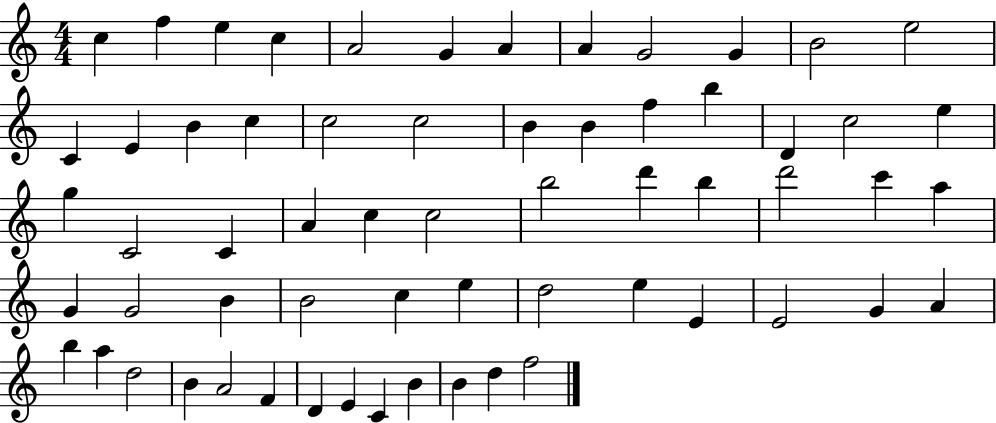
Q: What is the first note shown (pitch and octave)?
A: C5